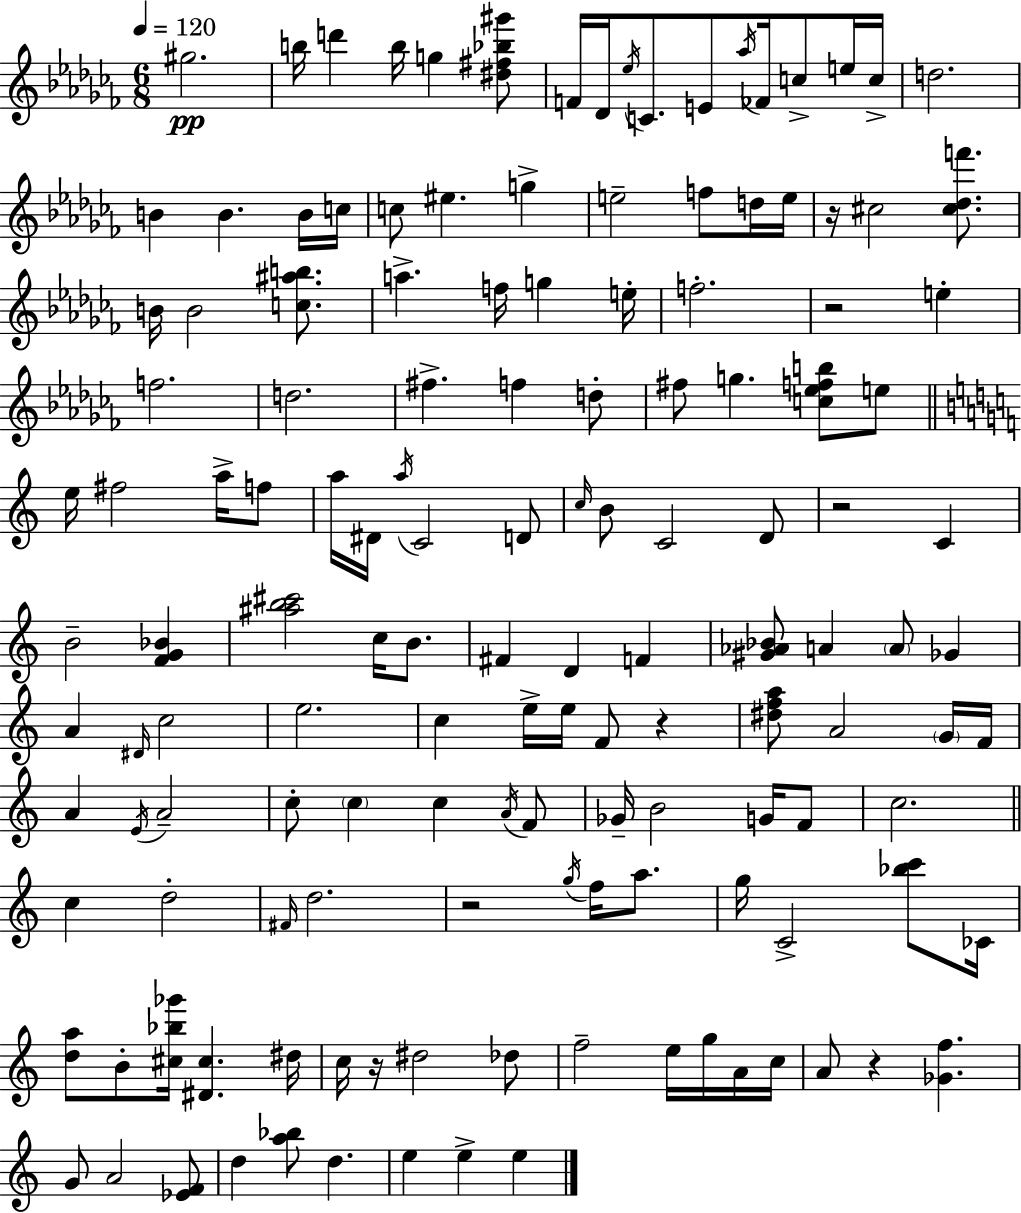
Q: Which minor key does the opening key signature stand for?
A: Ab minor